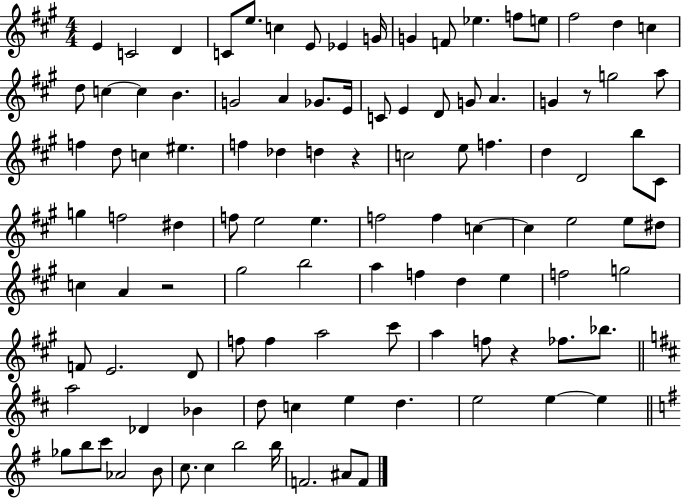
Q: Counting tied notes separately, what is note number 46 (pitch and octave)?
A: B5